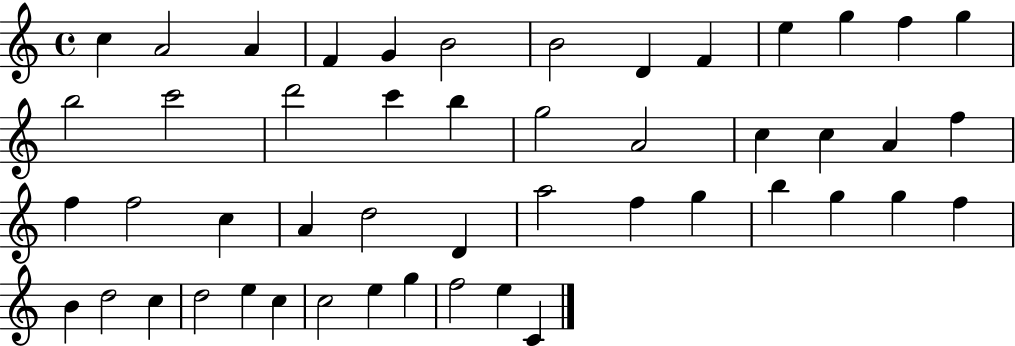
C5/q A4/h A4/q F4/q G4/q B4/h B4/h D4/q F4/q E5/q G5/q F5/q G5/q B5/h C6/h D6/h C6/q B5/q G5/h A4/h C5/q C5/q A4/q F5/q F5/q F5/h C5/q A4/q D5/h D4/q A5/h F5/q G5/q B5/q G5/q G5/q F5/q B4/q D5/h C5/q D5/h E5/q C5/q C5/h E5/q G5/q F5/h E5/q C4/q